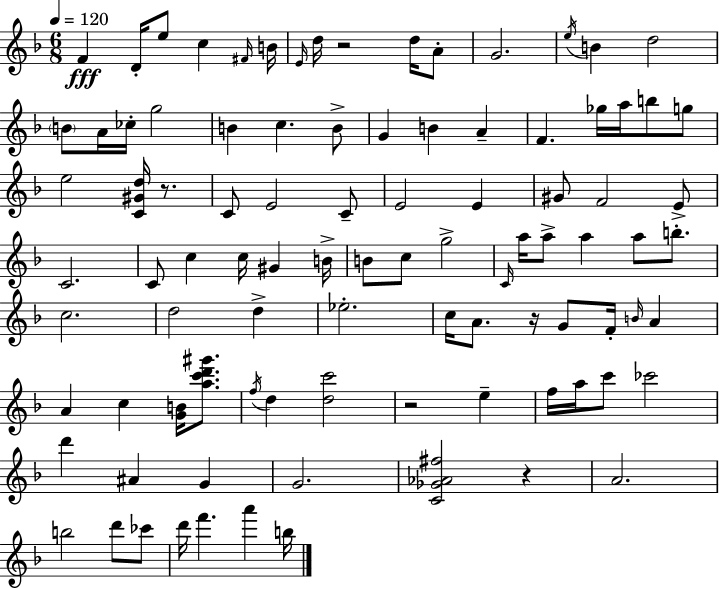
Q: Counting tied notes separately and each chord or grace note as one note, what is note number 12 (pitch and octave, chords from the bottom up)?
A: E5